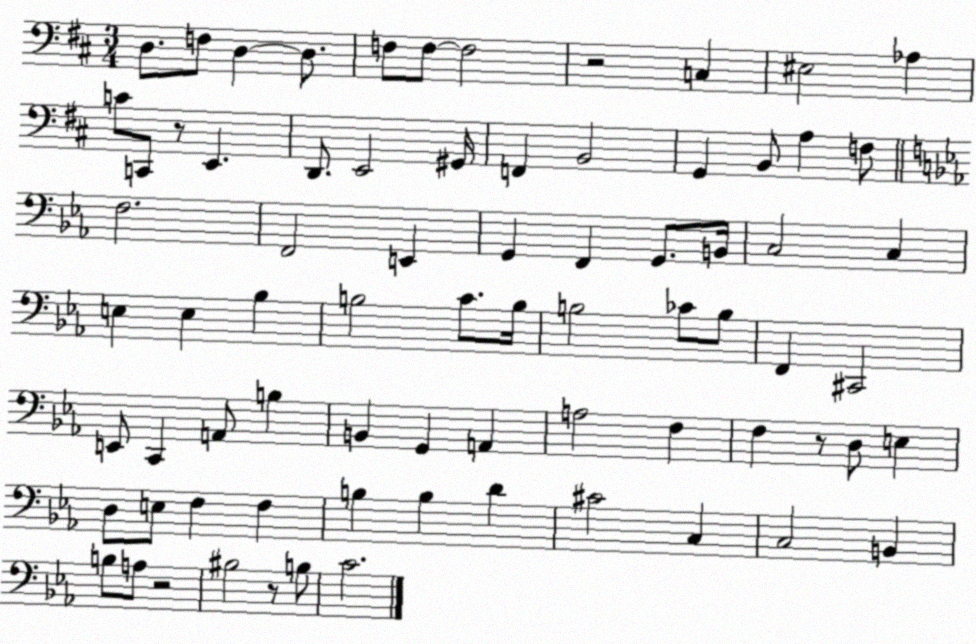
X:1
T:
M:3/4
L:1/8
K:D clef=bass
D,3/2 =F, D,2- D,3/2 | =F, =F,- =F,4 | z4 =C,2 | ^E,4 _A,2 |
=C =C,, z E,,3 | D,,3/2 E,,4 ^G,,/2 | =F,,2 B,,4 | G,,2 B,, A,2 =F, ||
K:Eb clef=bass
F,6 | F,,4 =E,,2 | G,,2 F,,2 G,,3/2 =B,,/2 | C,4 C,2 |
=E,2 =E,2 B,2 | =B,4 C3/2 =B,/2 | =B,4 _C =B, | F,,2 ^C,,4 |
=E,, C,,2 =A,, =B,2 | =B,,2 G,,2 =A,,2 | =A,4 F,2 | F,2 z D, =E,2 |
D, =E, F,2 F,2 | =B,2 =B,2 D2 | ^C4 =C,2 | C,4 =B,,2 |
=B, =A, z4 | ^B,4 z =B, | C6 |]